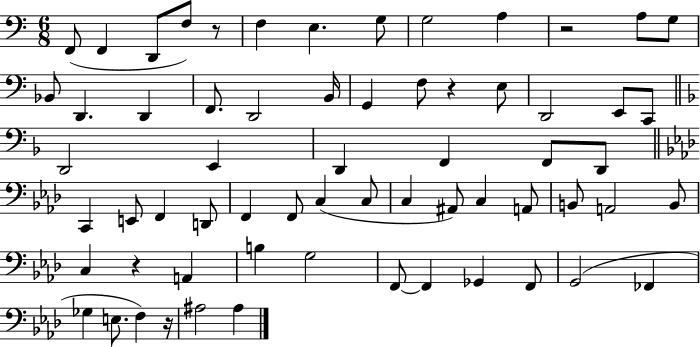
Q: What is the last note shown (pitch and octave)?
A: A#3